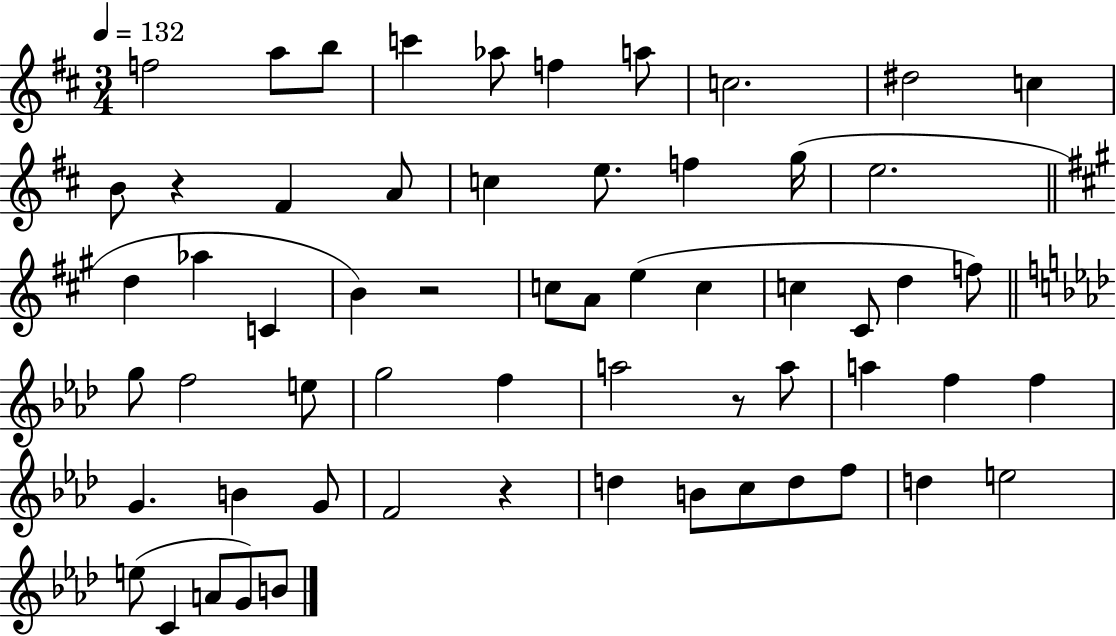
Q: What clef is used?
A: treble